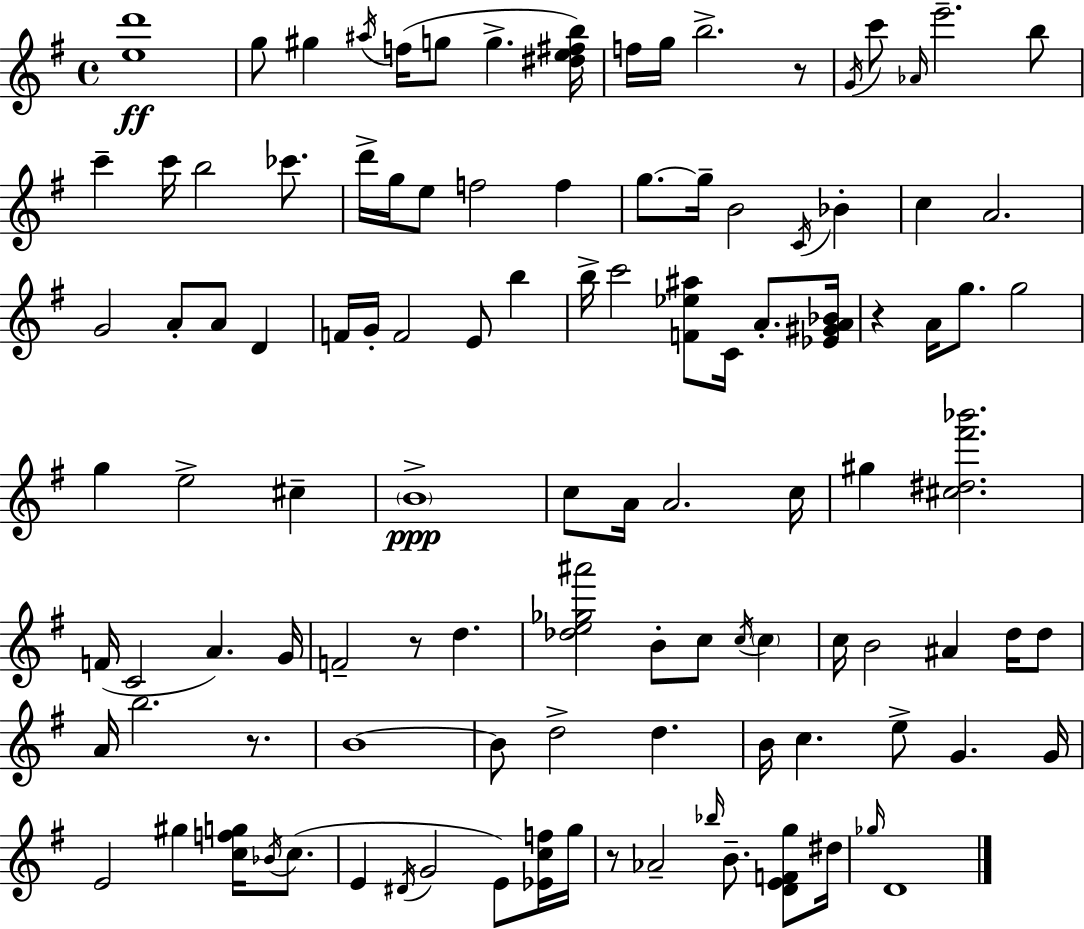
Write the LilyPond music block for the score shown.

{
  \clef treble
  \time 4/4
  \defaultTimeSignature
  \key e \minor
  <e'' d'''>1\ff | g''8 gis''4 \acciaccatura { ais''16 } f''16( g''8 g''4.-> <dis'' e'' fis'' b''>16) | f''16 g''16 b''2.-> r8 | \acciaccatura { g'16 } c'''8 \grace { aes'16 } e'''2.-- b''8 | \break c'''4-- c'''16 b''2 ces'''8. | d'''16-> g''16 e''8 f''2 f''4 | g''8.~ g''16-- b'2 \acciaccatura { c'16 } bes'4-. | c''4 a'2. | \break g'2 a'8-. a'8 d'4 | f'16 g'16-. f'2 e'8 b''4 | b''16-> c'''2 <f' ees'' ais''>8 c'16 a'8.-. <ees' gis' a' bes'>16 | r4 a'16 g''8. g''2 | \break g''4 e''2-> cis''4-- | \parenthesize b'1->\ppp | c''8 a'16 a'2. c''16 | gis''4 <cis'' dis'' fis''' bes'''>2. | \break f'16( c'2 a'4.) g'16 | f'2-- r8 d''4. | <des'' e'' ges'' ais'''>2 b'8-. c''8 \acciaccatura { c''16 } \parenthesize c''4 | c''16 b'2 ais'4 d''16 d''8 | \break a'16 b''2. r8. | b'1~ | b'8 d''2-> d''4. | b'16 c''4. e''8-> g'4. g'16 | \break e'2 gis''4 <c'' f'' g''>16 \acciaccatura { bes'16 }( c''8. | e'4 \acciaccatura { dis'16 } g'2 e'8) <ees' c'' f''>16 g''16 | r8 aes'2-- \grace { bes''16 } b'8.-- <d' e' f' g''>8 dis''16 | \grace { ges''16 } d'1 | \break \bar "|."
}